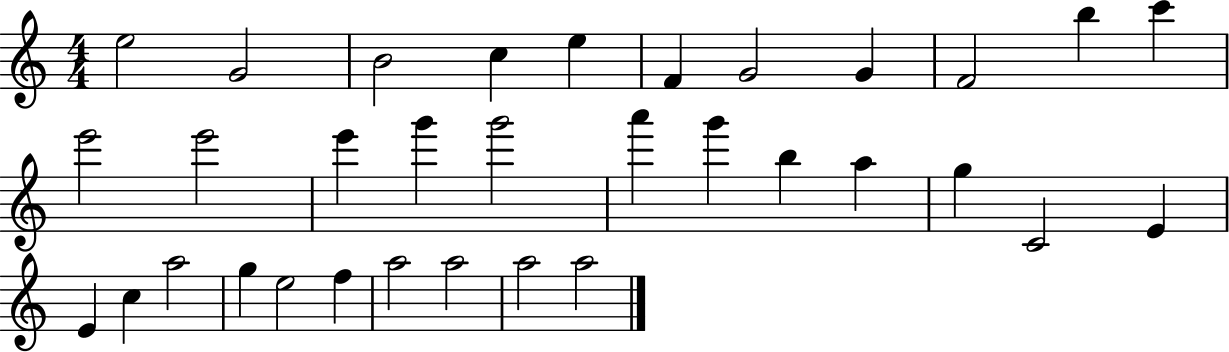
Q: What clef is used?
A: treble